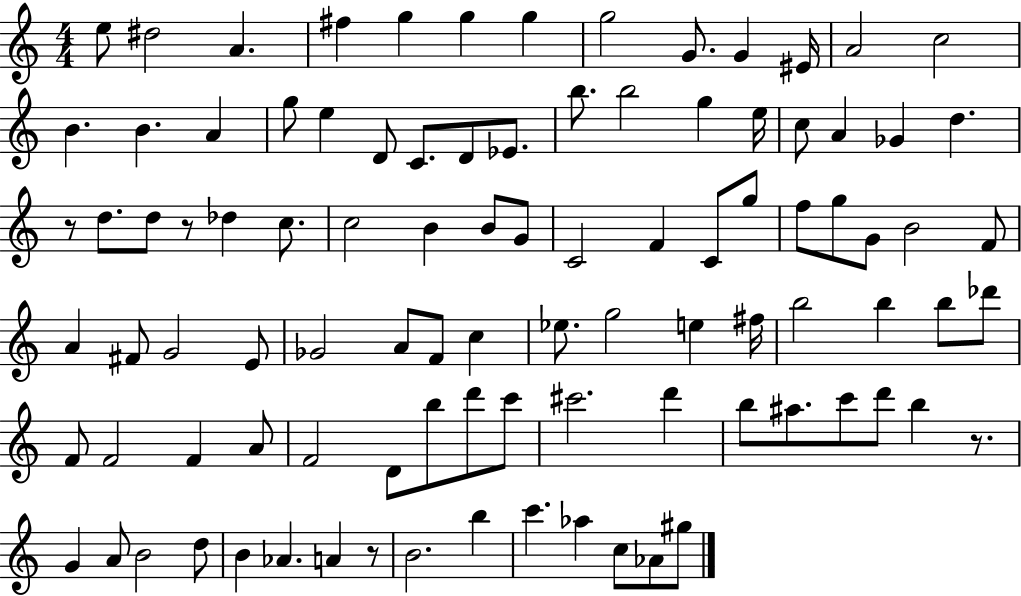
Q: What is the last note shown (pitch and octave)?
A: G#5